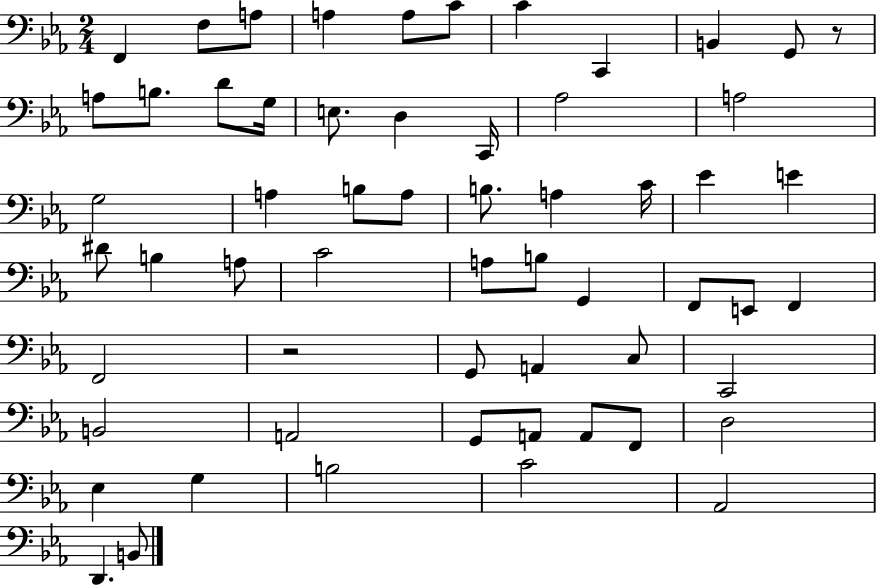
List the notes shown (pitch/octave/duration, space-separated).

F2/q F3/e A3/e A3/q A3/e C4/e C4/q C2/q B2/q G2/e R/e A3/e B3/e. D4/e G3/s E3/e. D3/q C2/s Ab3/h A3/h G3/h A3/q B3/e A3/e B3/e. A3/q C4/s Eb4/q E4/q D#4/e B3/q A3/e C4/h A3/e B3/e G2/q F2/e E2/e F2/q F2/h R/h G2/e A2/q C3/e C2/h B2/h A2/h G2/e A2/e A2/e F2/e D3/h Eb3/q G3/q B3/h C4/h Ab2/h D2/q. B2/e